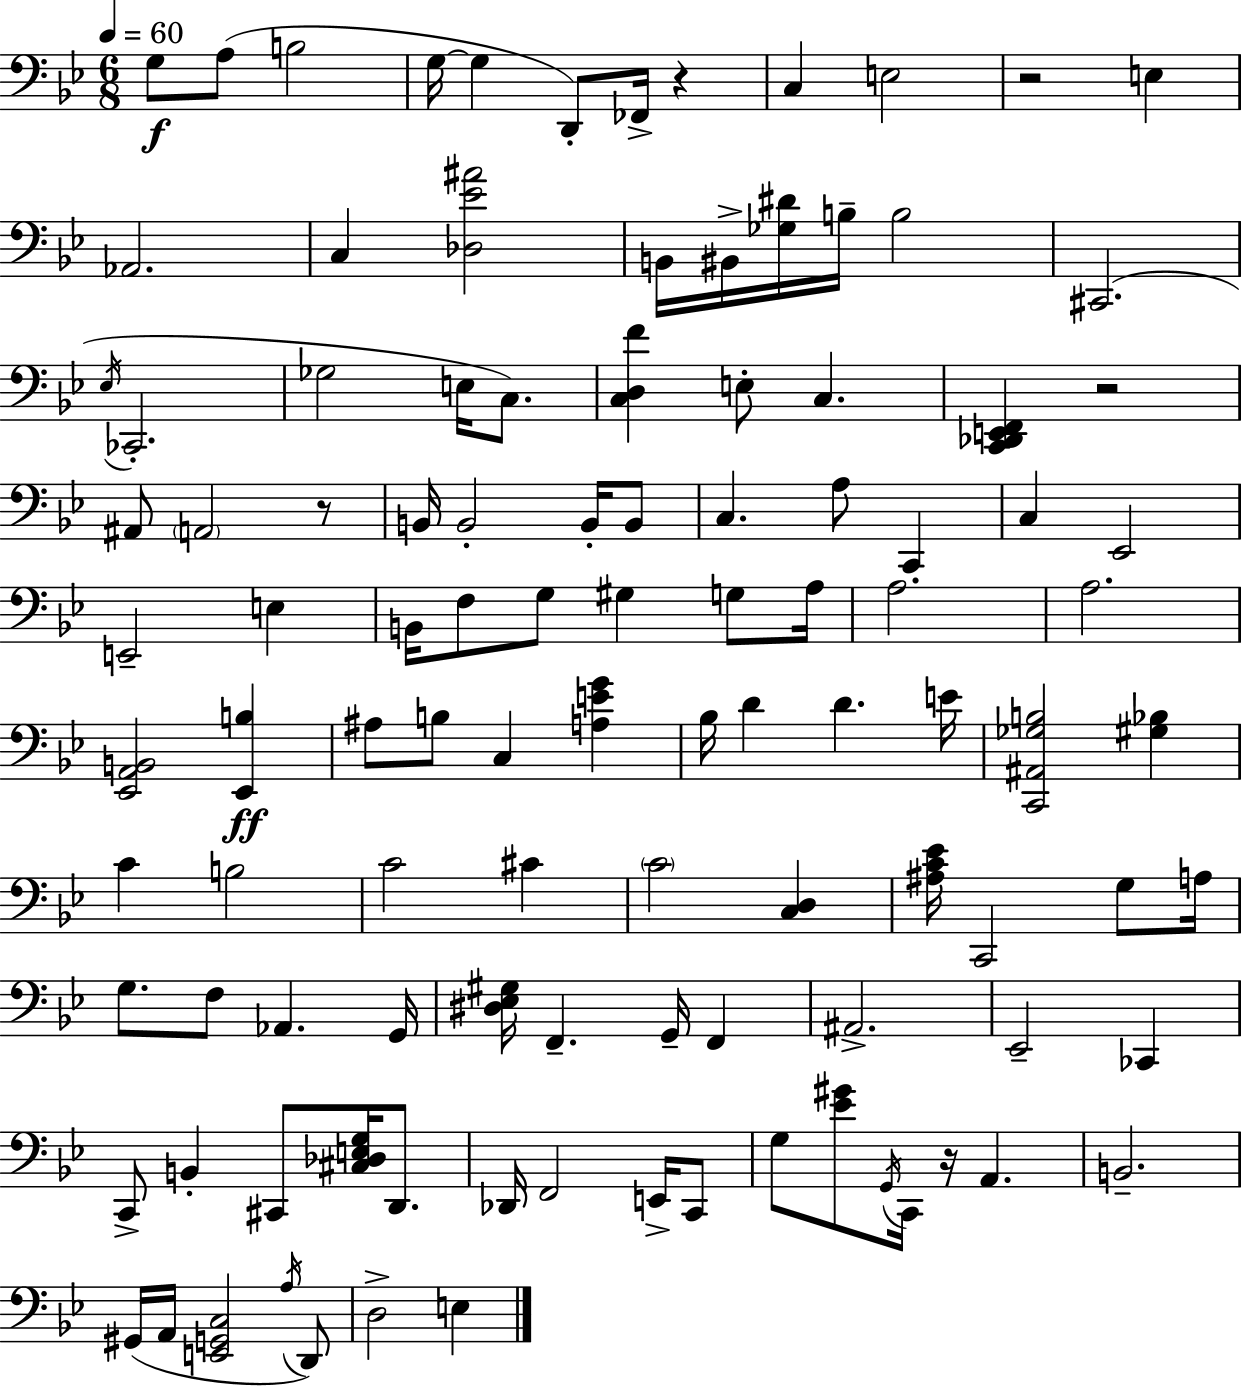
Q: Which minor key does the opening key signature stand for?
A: G minor